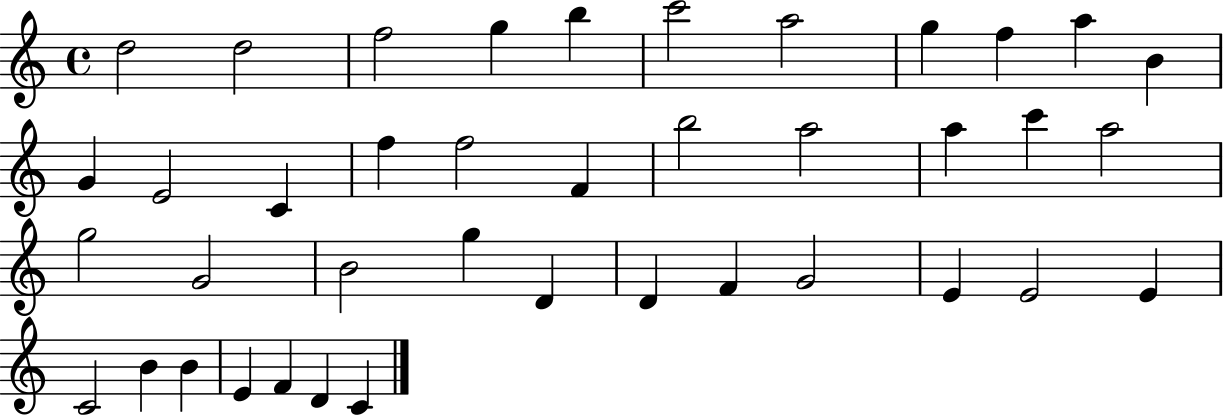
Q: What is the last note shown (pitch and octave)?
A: C4